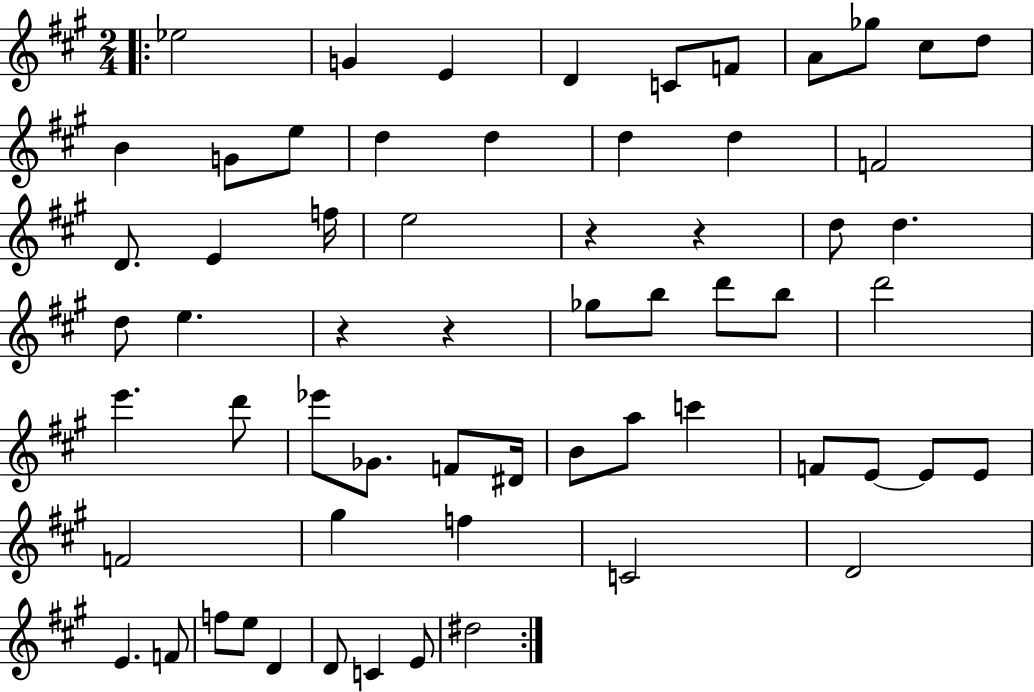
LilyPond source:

{
  \clef treble
  \numericTimeSignature
  \time 2/4
  \key a \major
  \repeat volta 2 { \bar ".|:" ees''2 | g'4 e'4 | d'4 c'8 f'8 | a'8 ges''8 cis''8 d''8 | \break b'4 g'8 e''8 | d''4 d''4 | d''4 d''4 | f'2 | \break d'8. e'4 f''16 | e''2 | r4 r4 | d''8 d''4. | \break d''8 e''4. | r4 r4 | ges''8 b''8 d'''8 b''8 | d'''2 | \break e'''4. d'''8 | ees'''8 ges'8. f'8 dis'16 | b'8 a''8 c'''4 | f'8 e'8~ e'8 e'8 | \break f'2 | gis''4 f''4 | c'2 | d'2 | \break e'4. f'8 | f''8 e''8 d'4 | d'8 c'4 e'8 | dis''2 | \break }
}